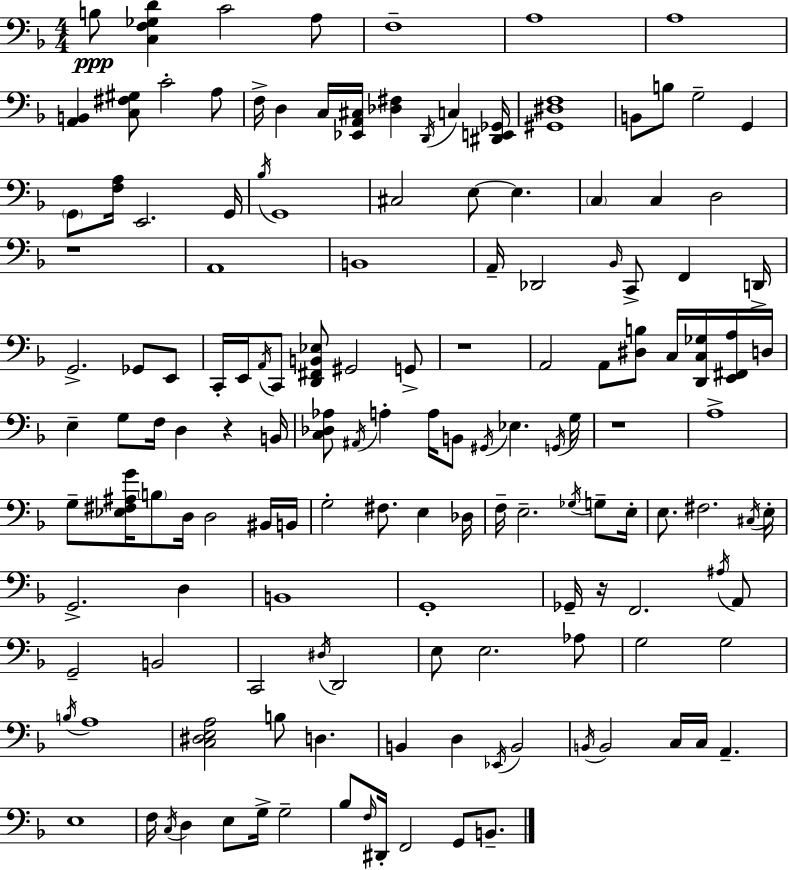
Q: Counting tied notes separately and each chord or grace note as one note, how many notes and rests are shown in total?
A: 146